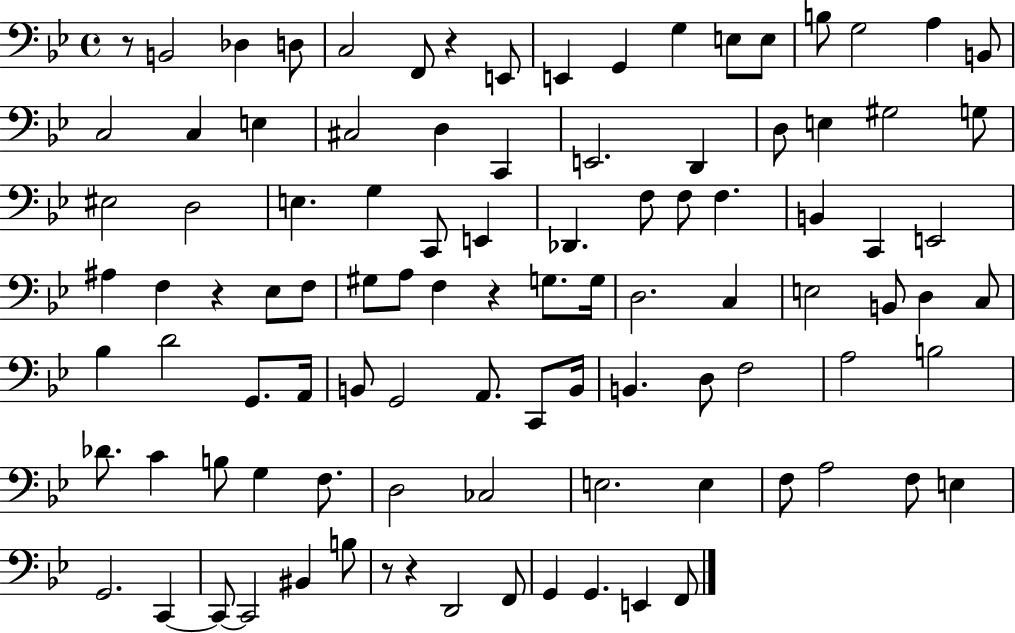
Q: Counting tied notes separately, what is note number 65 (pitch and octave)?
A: B2